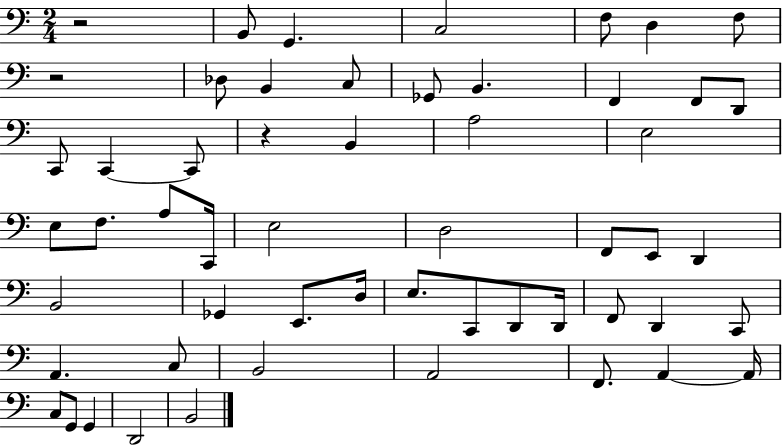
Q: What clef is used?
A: bass